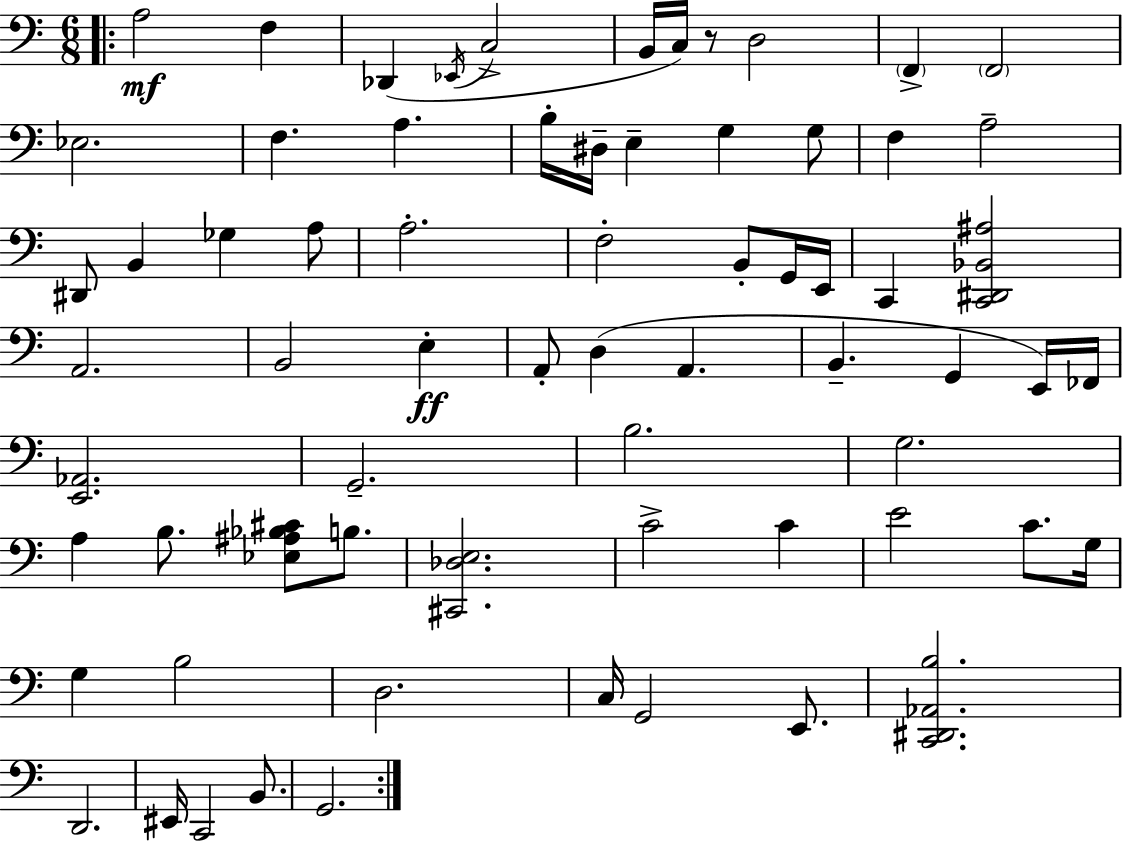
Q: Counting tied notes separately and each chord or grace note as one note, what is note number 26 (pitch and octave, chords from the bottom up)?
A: F3